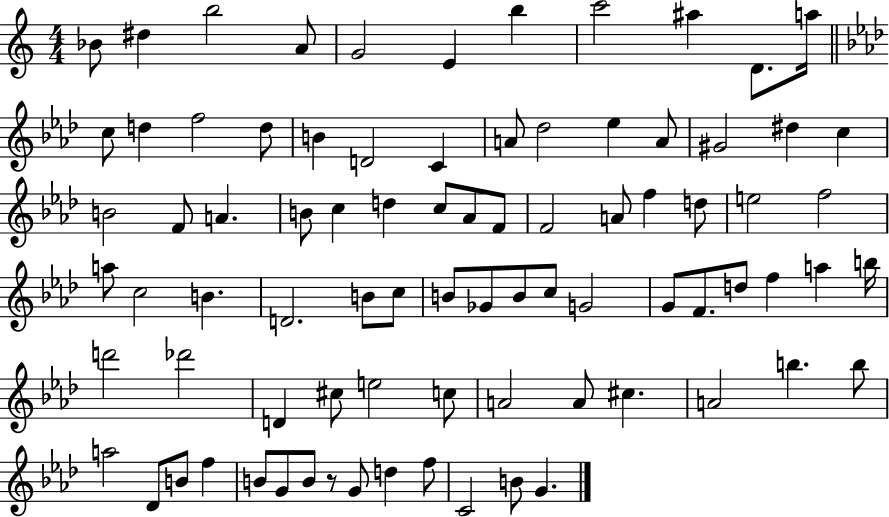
{
  \clef treble
  \numericTimeSignature
  \time 4/4
  \key c \major
  bes'8 dis''4 b''2 a'8 | g'2 e'4 b''4 | c'''2 ais''4 d'8. a''16 | \bar "||" \break \key aes \major c''8 d''4 f''2 d''8 | b'4 d'2 c'4 | a'8 des''2 ees''4 a'8 | gis'2 dis''4 c''4 | \break b'2 f'8 a'4. | b'8 c''4 d''4 c''8 aes'8 f'8 | f'2 a'8 f''4 d''8 | e''2 f''2 | \break a''8 c''2 b'4. | d'2. b'8 c''8 | b'8 ges'8 b'8 c''8 g'2 | g'8 f'8. d''8 f''4 a''4 b''16 | \break d'''2 des'''2 | d'4 cis''8 e''2 c''8 | a'2 a'8 cis''4. | a'2 b''4. b''8 | \break a''2 des'8 b'8 f''4 | b'8 g'8 b'8 r8 g'8 d''4 f''8 | c'2 b'8 g'4. | \bar "|."
}